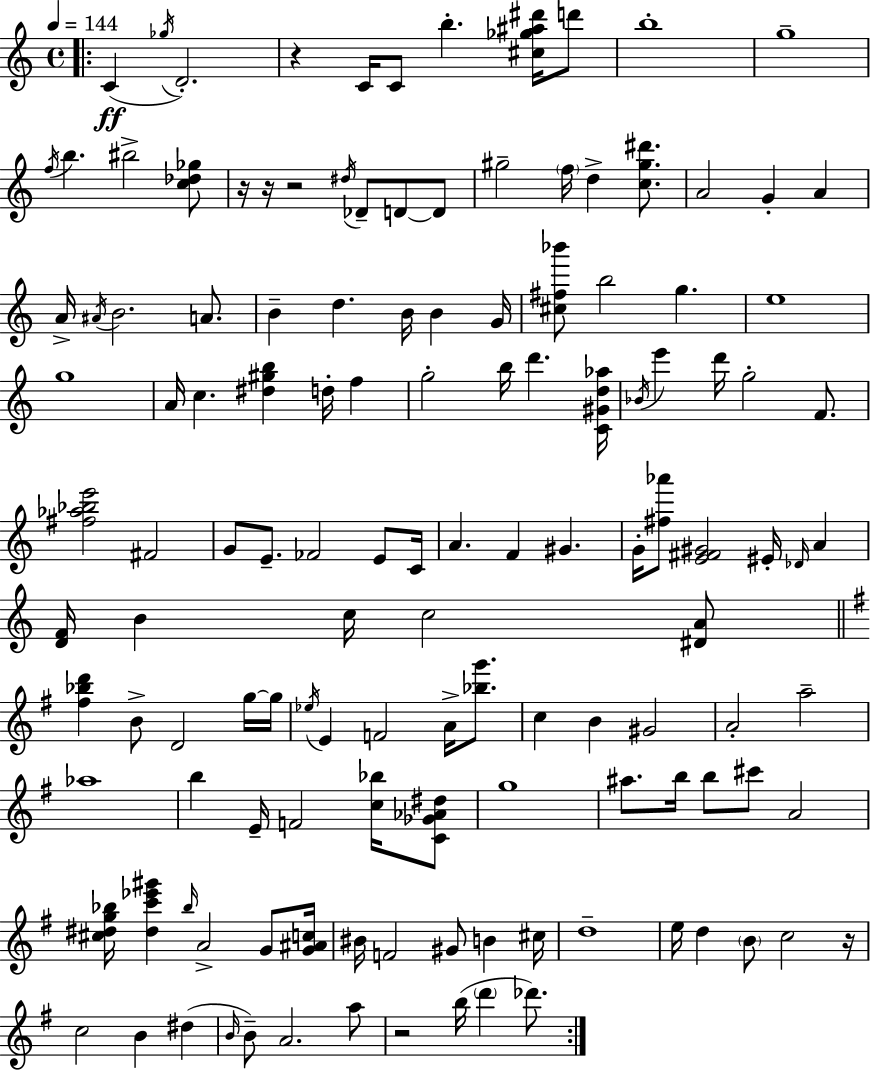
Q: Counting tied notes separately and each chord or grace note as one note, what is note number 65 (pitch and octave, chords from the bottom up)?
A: [F#5,Ab6]